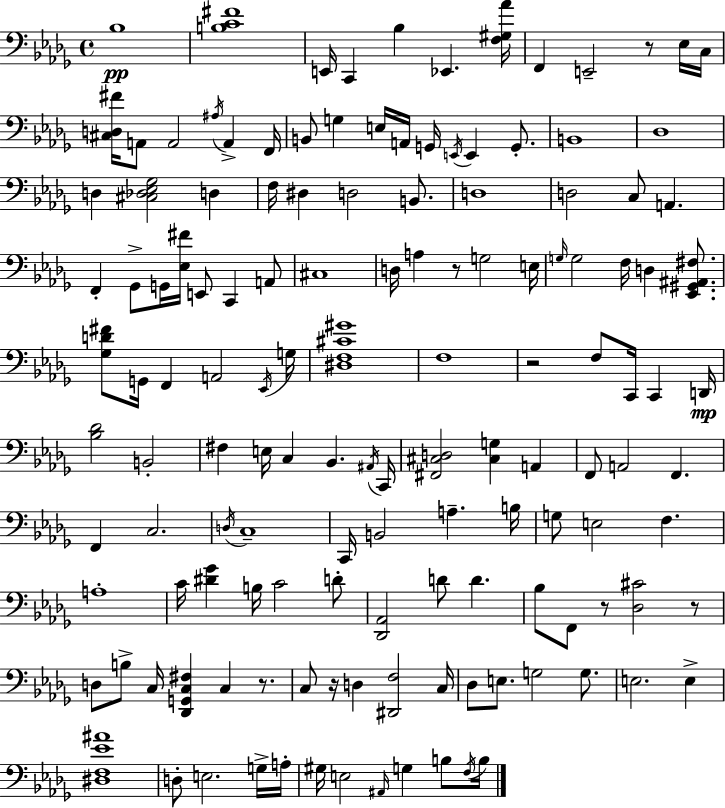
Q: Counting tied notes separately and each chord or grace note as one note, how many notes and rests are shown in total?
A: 138